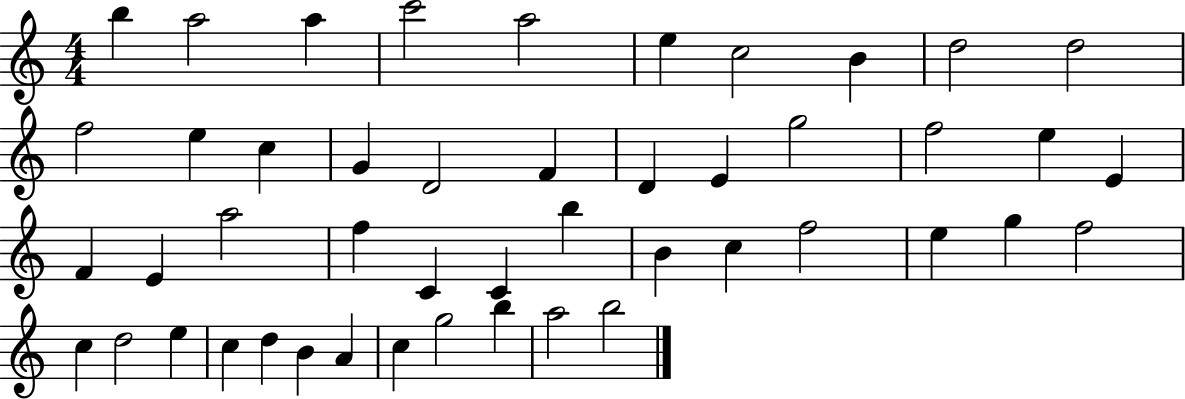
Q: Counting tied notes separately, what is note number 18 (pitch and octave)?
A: E4